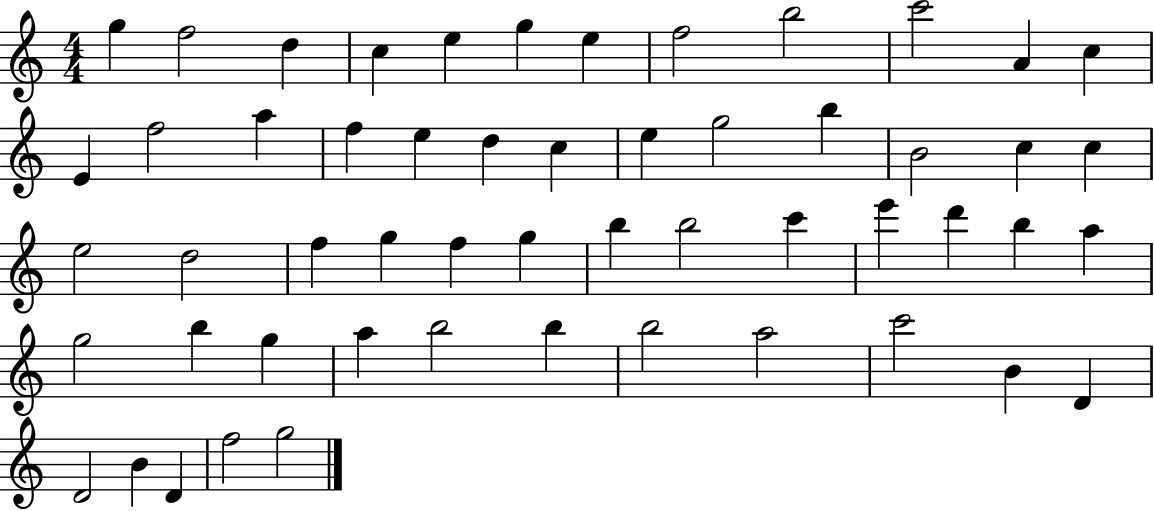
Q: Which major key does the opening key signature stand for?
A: C major